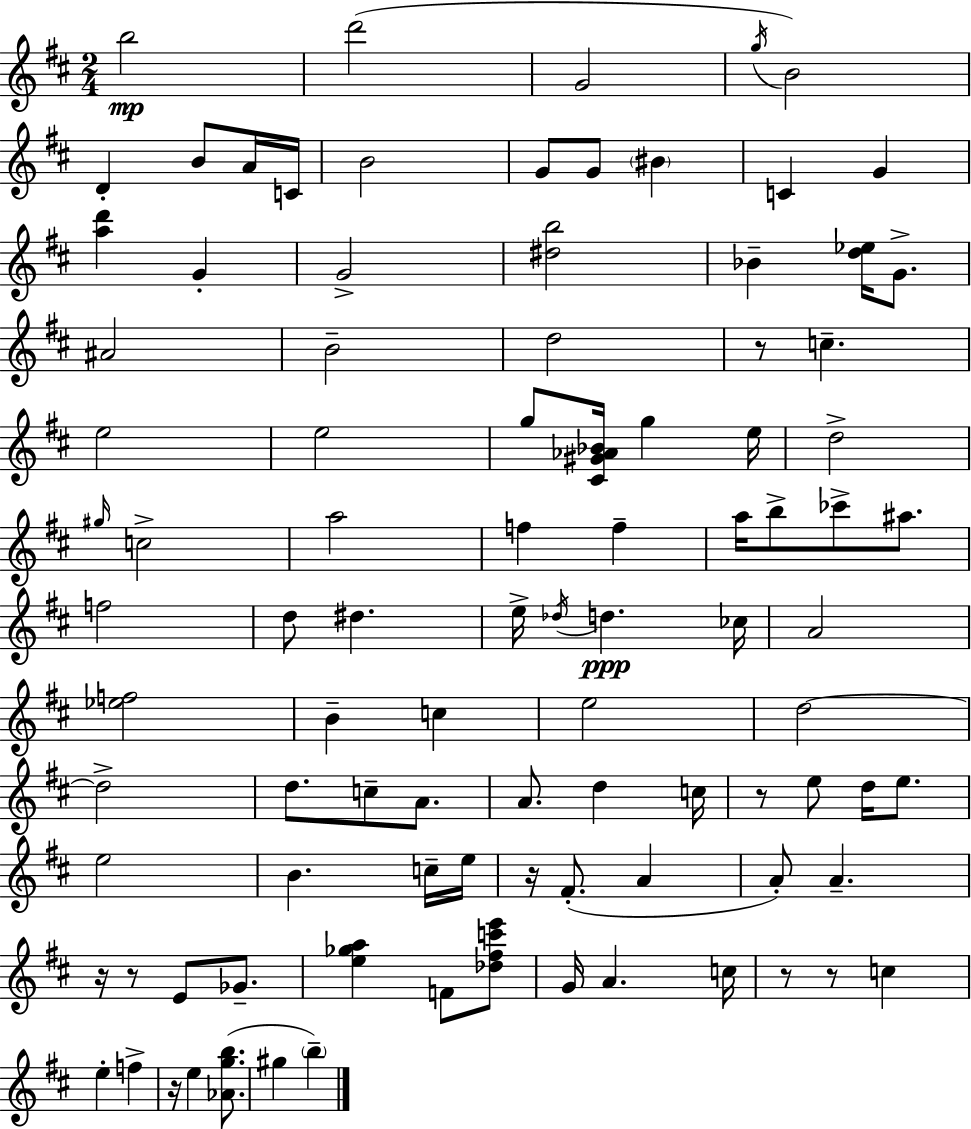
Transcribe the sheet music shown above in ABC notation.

X:1
T:
M:2/4
L:1/8
K:D
!mp!b4 | (d'4 | G4 | {/g/2} B4) |
.D2 B A/2 =C/2 | B4 | G G ^B2 | =C2 G2 |
[ad']2 .G2 | !accent!G4 | [^db]4 | !tenuto!_B2 [d_e]/2 !accent!G3/2 |
^A4 | !tenuto!B4 | d4 | z !tenuto!=c3 |
e4 | e4 | g [C^G_A_B]/2 =g2 e/2 | !accent!d4 |
{^g/2} !accent!=c4 | a4 | =f2 !tenuto!=f2 | a/2 !accent!b !accent!_c' ^a3/2 |
=f4 | d ^d3 | !accent!e/2 {/_d/2} !ppp!=d3 _c/2 | A4 |
[_e=f]4 | !tenuto!B2 =c2 | e4 | d4- |
!accent!d4 | d3/2 !tenuto!=c A3/2 | A3/2 d2 =c/2 | z e d/2 e3/2 |
e4 | B3 !tenuto!=c/2 e/2 | z/2 (.F3/2 A2 | .A) !tenuto!A3 |
z/2 z E !tenuto!_G3/2 | [e_ga]2 =F [_d^f=c'e'] | G/2 A3 =c/2 | z z =c2 |
.e2 !accent!=f2 | z/2 e2 ([_Agb]3/2 | ^g2 !tenuto!b2) |]